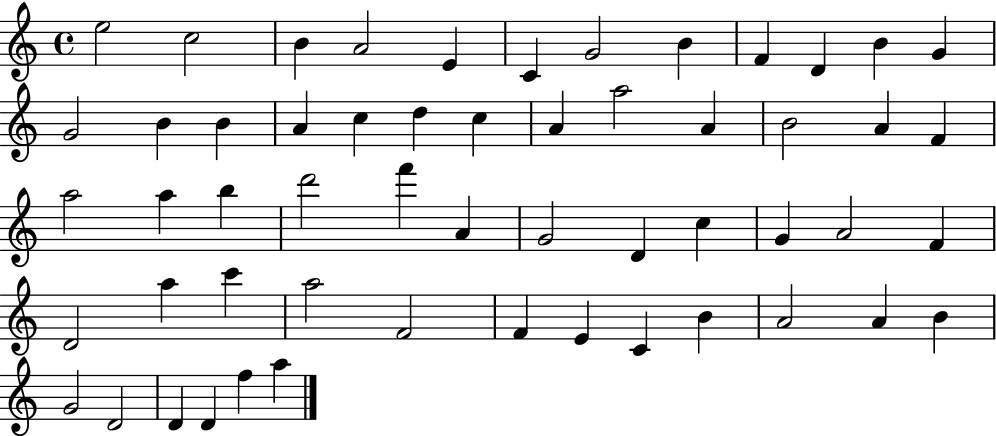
{
  \clef treble
  \time 4/4
  \defaultTimeSignature
  \key c \major
  e''2 c''2 | b'4 a'2 e'4 | c'4 g'2 b'4 | f'4 d'4 b'4 g'4 | \break g'2 b'4 b'4 | a'4 c''4 d''4 c''4 | a'4 a''2 a'4 | b'2 a'4 f'4 | \break a''2 a''4 b''4 | d'''2 f'''4 a'4 | g'2 d'4 c''4 | g'4 a'2 f'4 | \break d'2 a''4 c'''4 | a''2 f'2 | f'4 e'4 c'4 b'4 | a'2 a'4 b'4 | \break g'2 d'2 | d'4 d'4 f''4 a''4 | \bar "|."
}